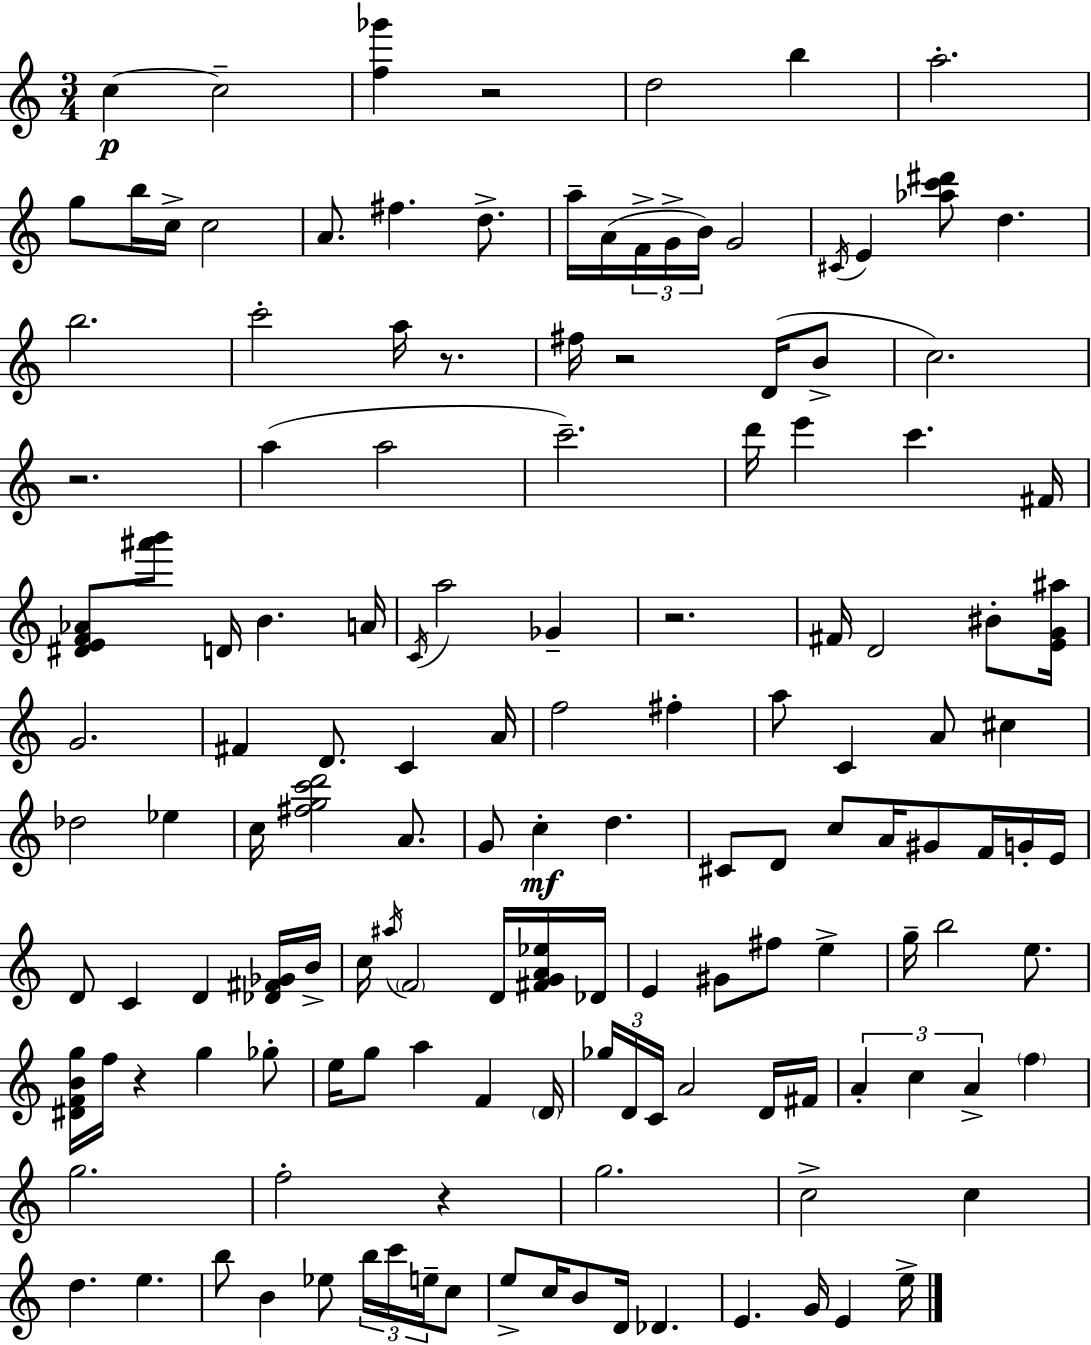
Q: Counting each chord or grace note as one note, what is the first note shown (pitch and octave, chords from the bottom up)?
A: C5